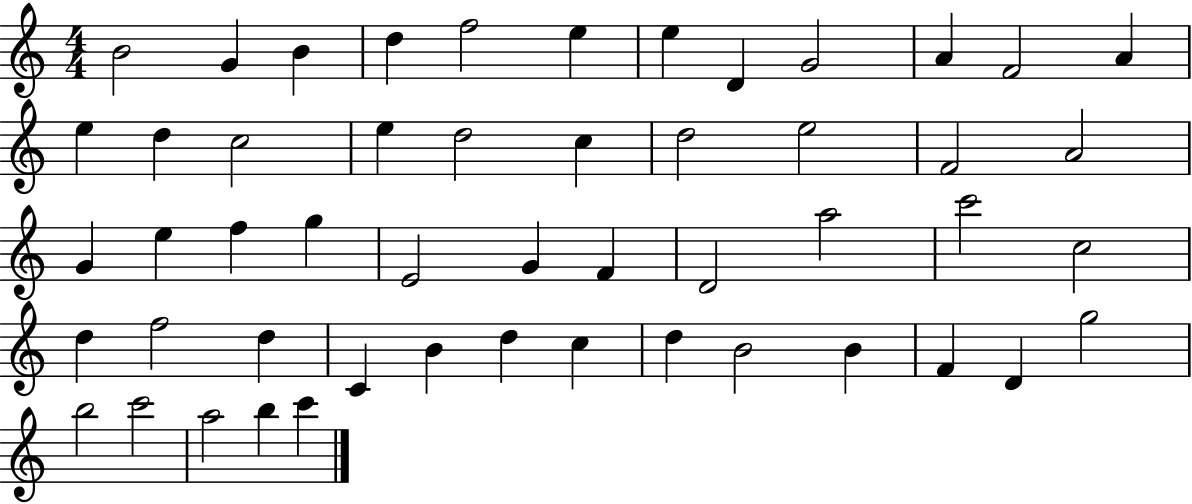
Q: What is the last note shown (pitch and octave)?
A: C6